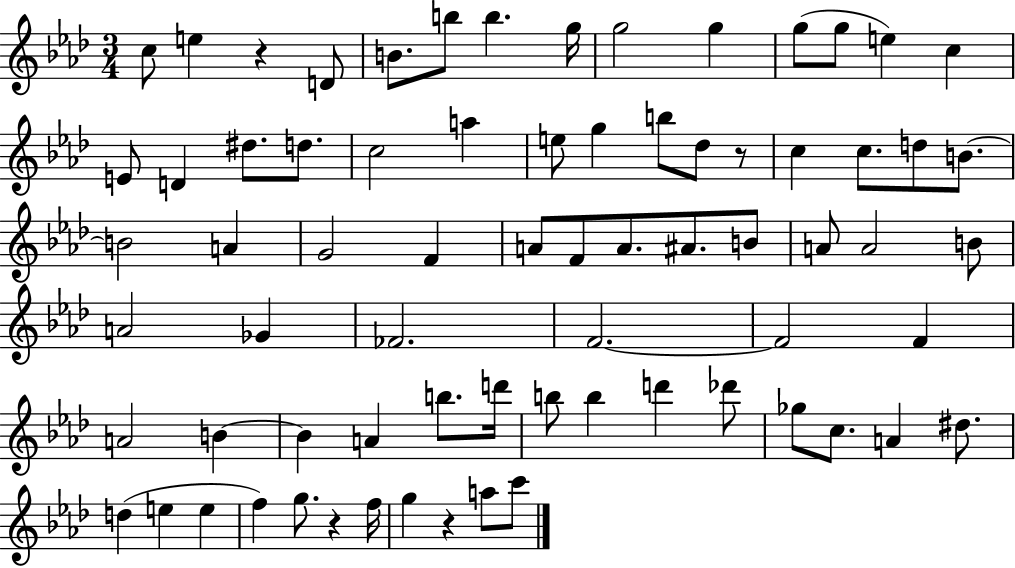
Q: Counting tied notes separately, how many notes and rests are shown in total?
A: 72